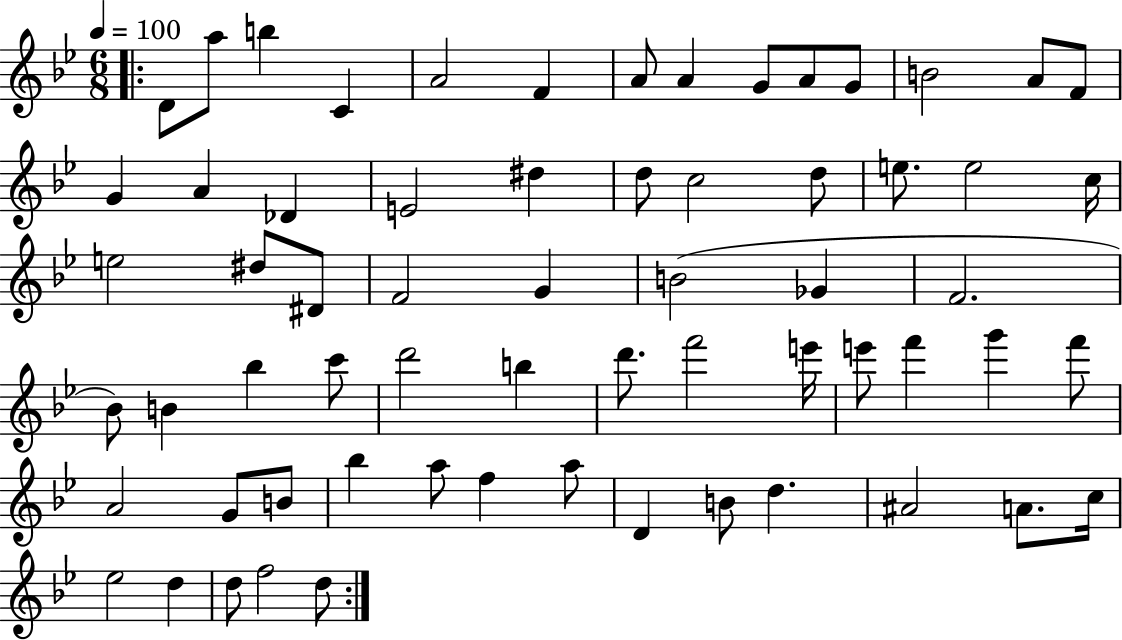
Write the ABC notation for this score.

X:1
T:
M:6/8
L:1/8
Q:1/4=100
K:Bb
|: D a =b2 C2 | A4 F2 | A A2 G A G | =B4 A F |
G2 A2 _D2 | =E4 ^d2 | d c4 d | =e3/2 =e4 c/2 |
=e4 ^d ^D | F4 G2 | (=B4 _G2 | F6 |
B) =B2 _b2 c' | d'4 =b2 | d'3/2 f'4 =e'/2 | =e' f'2 g'2 f' |
A4 G =B | b2 a f2 a | D2 =B d3 | ^A4 =A3/2 c/2 |
e4 d2 | d f4 d :|